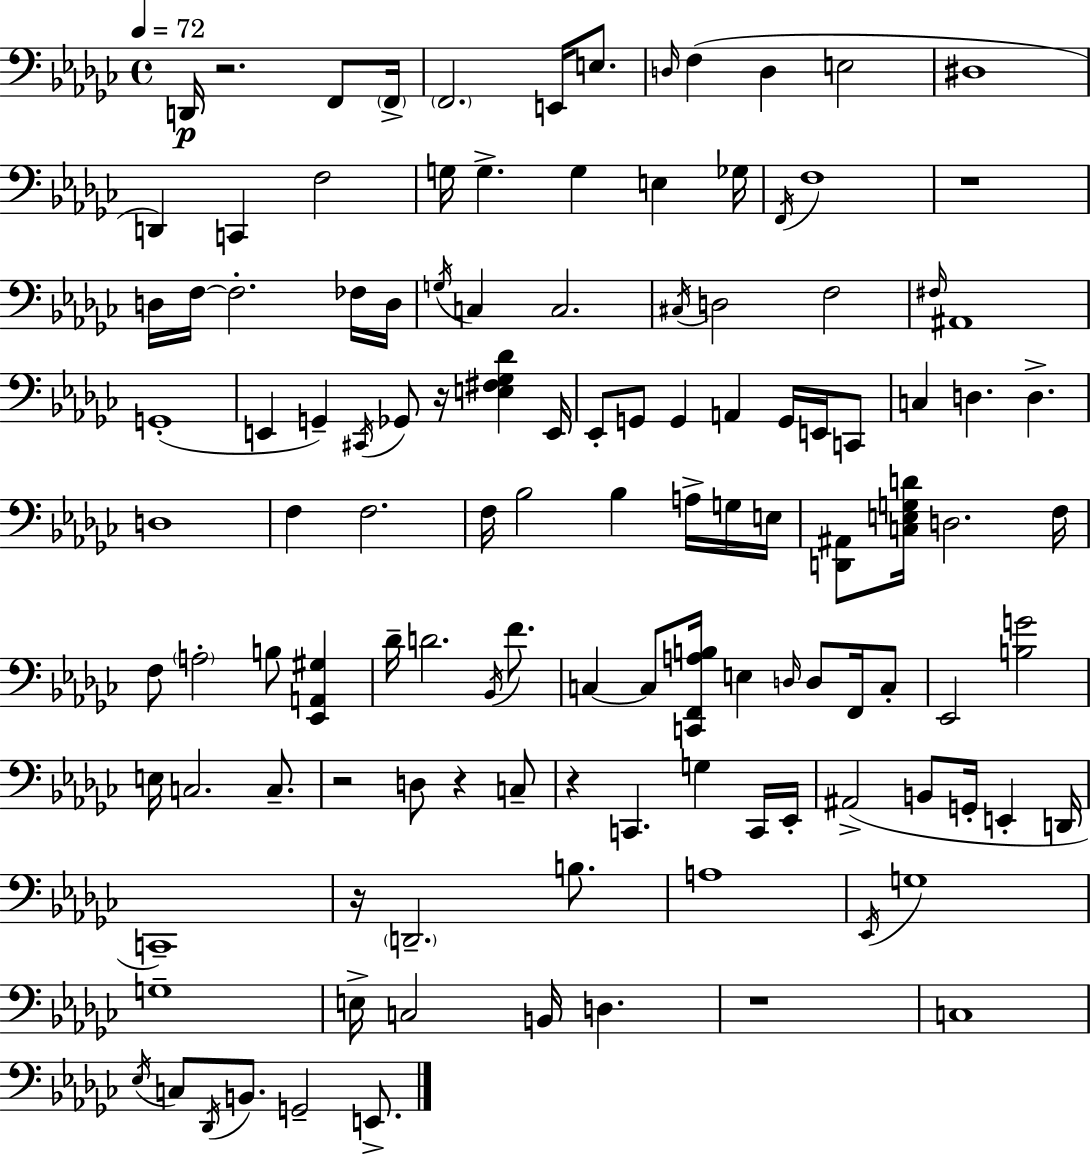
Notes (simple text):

D2/s R/h. F2/e F2/s F2/h. E2/s E3/e. {D3/s} F3/q D3/q E3/h D#3/w D2/q C2/q F3/h G3/s G3/q. G3/q E3/q Gb3/s {F2/s} F3/w R/w D3/s F3/s F3/h. Fb3/s D3/s {G3/s} C3/q C3/h. {C#3/s} D3/h F3/h {F#3/s} A#2/w G2/w E2/q G2/q {C#2/s} Gb2/e R/s [E3,F#3,Gb3,Db4]/q E2/s Eb2/e G2/e G2/q A2/q G2/s E2/s C2/e C3/q D3/q. D3/q. D3/w F3/q F3/h. F3/s Bb3/h Bb3/q A3/s G3/s E3/s [D2,A#2]/e [C3,E3,G3,D4]/s D3/h. F3/s F3/e A3/h B3/e [Eb2,A2,G#3]/q Db4/s D4/h. {Bb2/s} F4/e. C3/q C3/e [C2,F2,A3,B3]/s E3/q {D3/s} D3/e F2/s C3/e Eb2/h [B3,G4]/h E3/s C3/h. C3/e. R/h D3/e R/q C3/e R/q C2/q. G3/q C2/s Eb2/s A#2/h B2/e G2/s E2/q D2/s C2/w R/s D2/h. B3/e. A3/w {Eb2/s} G3/w G3/w E3/s C3/h B2/s D3/q. R/w C3/w {Eb3/s} C3/e {Db2/s} B2/e. G2/h E2/e.